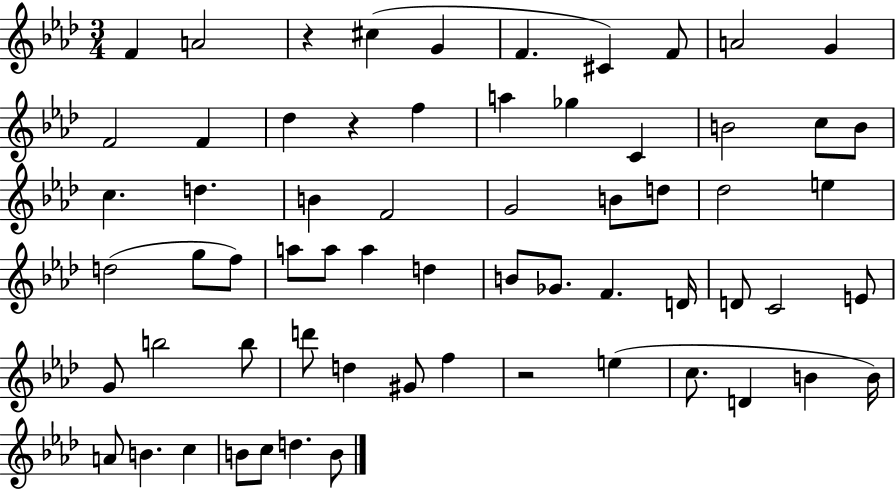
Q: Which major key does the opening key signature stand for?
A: Ab major